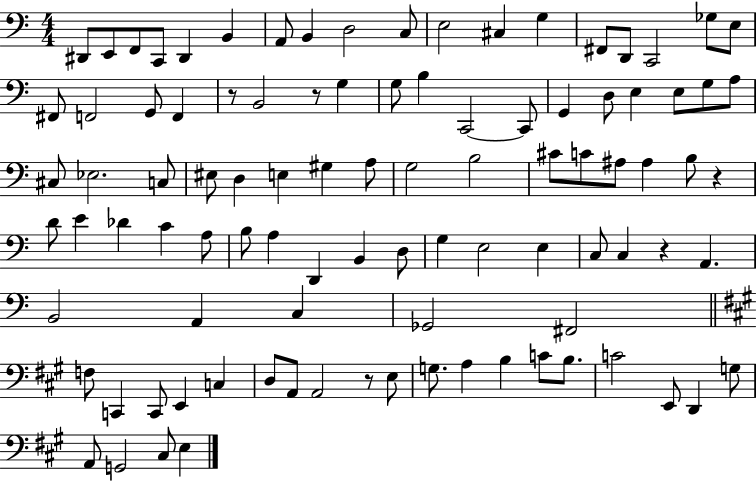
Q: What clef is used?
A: bass